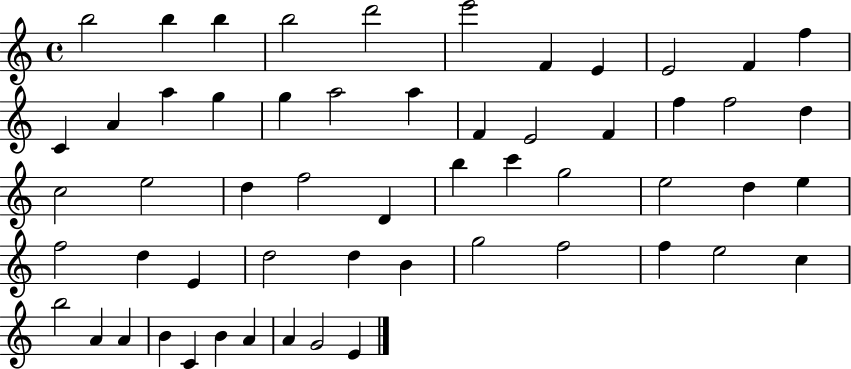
X:1
T:
M:C
L:1/8
K:C
b4 b2 b2 | b4 d'4 | e'4 F2 E2 | E4 F2 f2 |
C2 A2 a2 g2 | g2 a4 a2 | F2 E4 F2 | f2 f4 d2 |
c4 e4 | d2 f4 D2 | b2 c'2 g4 | e4 d2 e2 |
f4 d2 E2 | d4 d2 B2 | g4 f4 | f2 e4 c2 |
b4 A2 A2 | B2 C2 B2 A2 | A2 G4 E2 |]